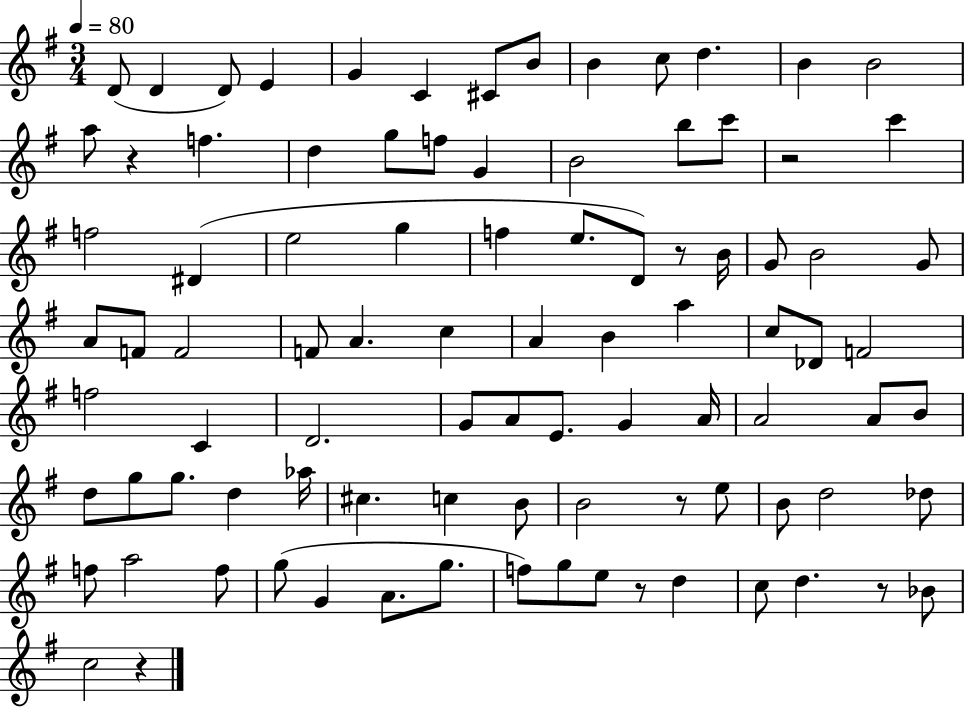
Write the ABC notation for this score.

X:1
T:
M:3/4
L:1/8
Q:1/4=80
K:G
(D D2 D) E2 | G2 C2 ^C B | B2 c d3 | B2 B4 |
a z2 =f3 | d2 g =f G2 | B4 b c' | z4 c'2 |
=f4 (^D2 | e4 g2 | =f2 e3/2 D) z B/2 | G B4 G |
A =F =F4 | =F A3 c2 | A2 B2 a2 | c _D =F4 |
=f4 C2 | D6 | G A E3/2 G2 A/2 | A4 A B |
d g g3/2 d2 _a/2 | ^c3 =c2 B | B4 z e | B d4 _d |
=f a4 =f | (g G2 A3/2 g3/2 | =f) g e z d2 | c d3 z _B |
c4 z2 |]